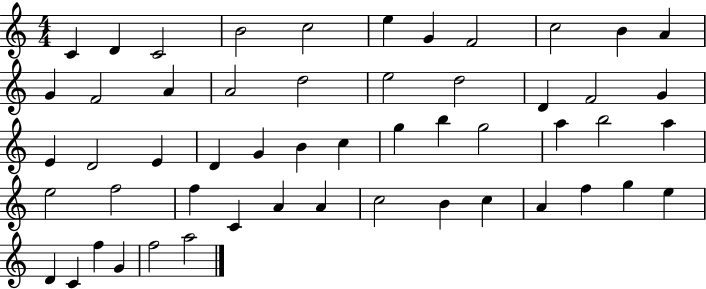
{
  \clef treble
  \numericTimeSignature
  \time 4/4
  \key c \major
  c'4 d'4 c'2 | b'2 c''2 | e''4 g'4 f'2 | c''2 b'4 a'4 | \break g'4 f'2 a'4 | a'2 d''2 | e''2 d''2 | d'4 f'2 g'4 | \break e'4 d'2 e'4 | d'4 g'4 b'4 c''4 | g''4 b''4 g''2 | a''4 b''2 a''4 | \break e''2 f''2 | f''4 c'4 a'4 a'4 | c''2 b'4 c''4 | a'4 f''4 g''4 e''4 | \break d'4 c'4 f''4 g'4 | f''2 a''2 | \bar "|."
}